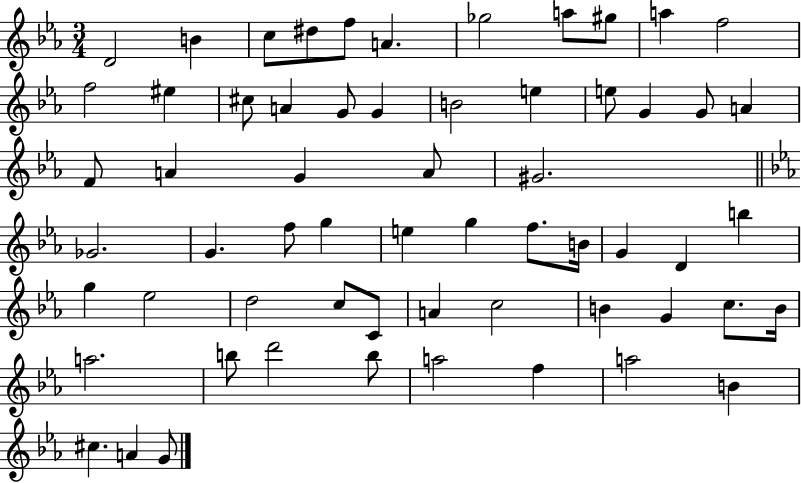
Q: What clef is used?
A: treble